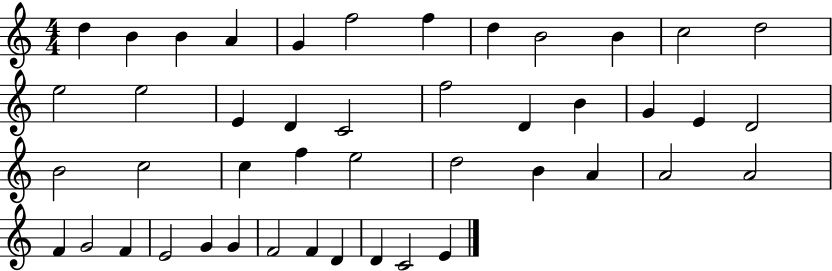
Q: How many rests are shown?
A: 0